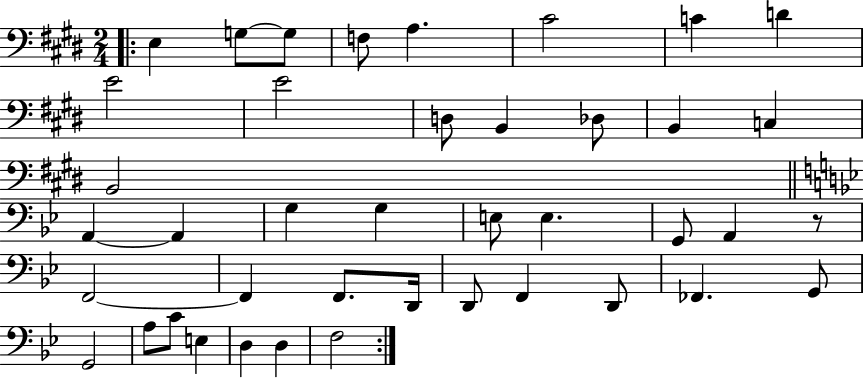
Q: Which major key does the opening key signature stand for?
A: E major